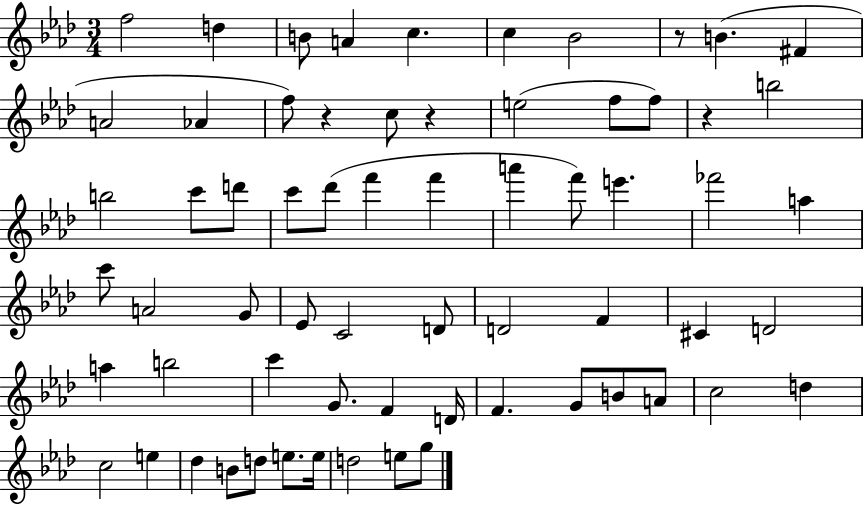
F5/h D5/q B4/e A4/q C5/q. C5/q Bb4/h R/e B4/q. F#4/q A4/h Ab4/q F5/e R/q C5/e R/q E5/h F5/e F5/e R/q B5/h B5/h C6/e D6/e C6/e Db6/e F6/q F6/q A6/q F6/e E6/q. Fb6/h A5/q C6/e A4/h G4/e Eb4/e C4/h D4/e D4/h F4/q C#4/q D4/h A5/q B5/h C6/q G4/e. F4/q D4/s F4/q. G4/e B4/e A4/e C5/h D5/q C5/h E5/q Db5/q B4/e D5/e E5/e. E5/s D5/h E5/e G5/e